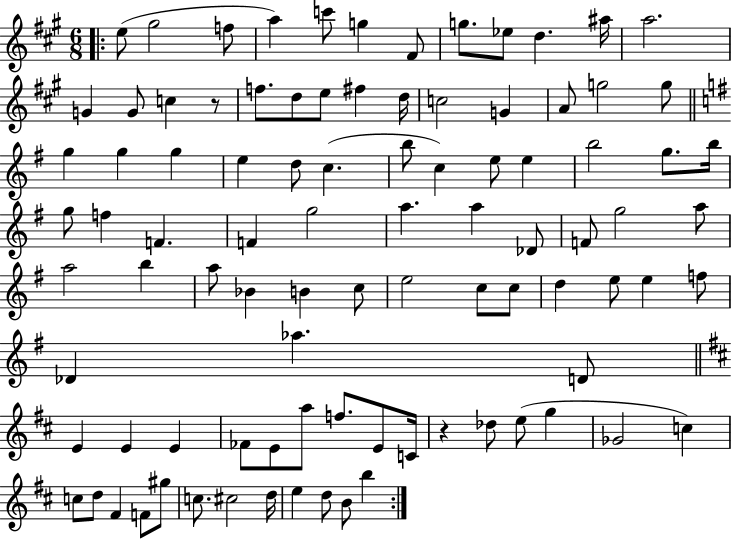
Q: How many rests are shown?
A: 2